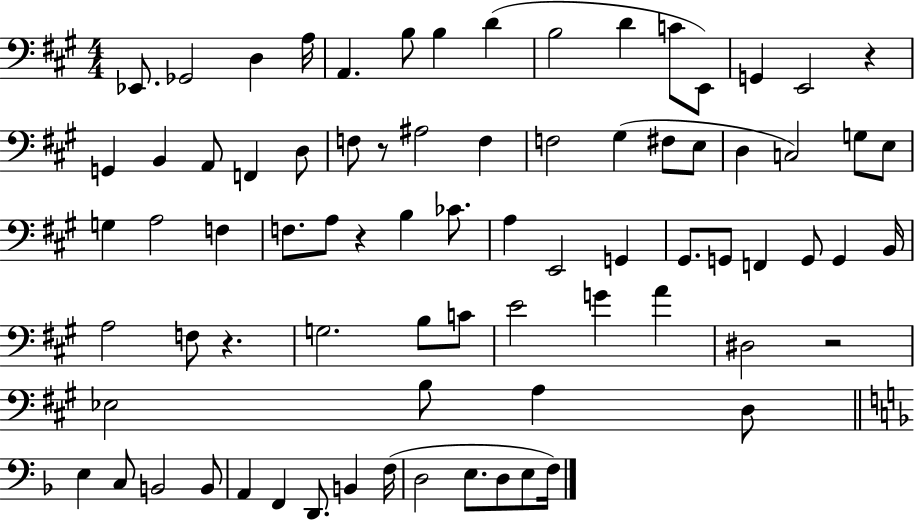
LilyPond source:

{
  \clef bass
  \numericTimeSignature
  \time 4/4
  \key a \major
  ees,8. ges,2 d4 a16 | a,4. b8 b4 d'4( | b2 d'4 c'8 e,8) | g,4 e,2 r4 | \break g,4 b,4 a,8 f,4 d8 | f8 r8 ais2 f4 | f2 gis4( fis8 e8 | d4 c2) g8 e8 | \break g4 a2 f4 | f8. a8 r4 b4 ces'8. | a4 e,2 g,4 | gis,8. g,8 f,4 g,8 g,4 b,16 | \break a2 f8 r4. | g2. b8 c'8 | e'2 g'4 a'4 | dis2 r2 | \break ees2 b8 a4 d8 | \bar "||" \break \key f \major e4 c8 b,2 b,8 | a,4 f,4 d,8. b,4 f16( | d2 e8. d8 e8 f16) | \bar "|."
}